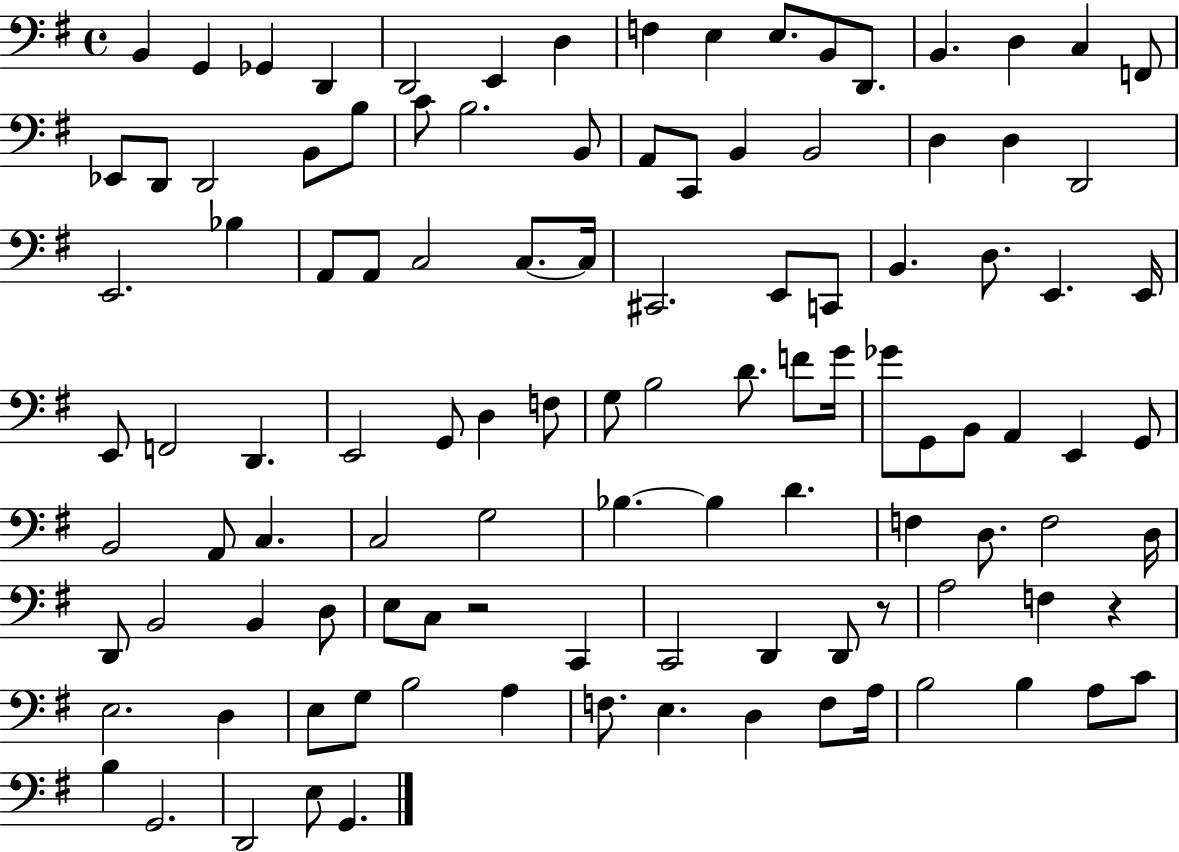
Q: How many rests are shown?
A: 3